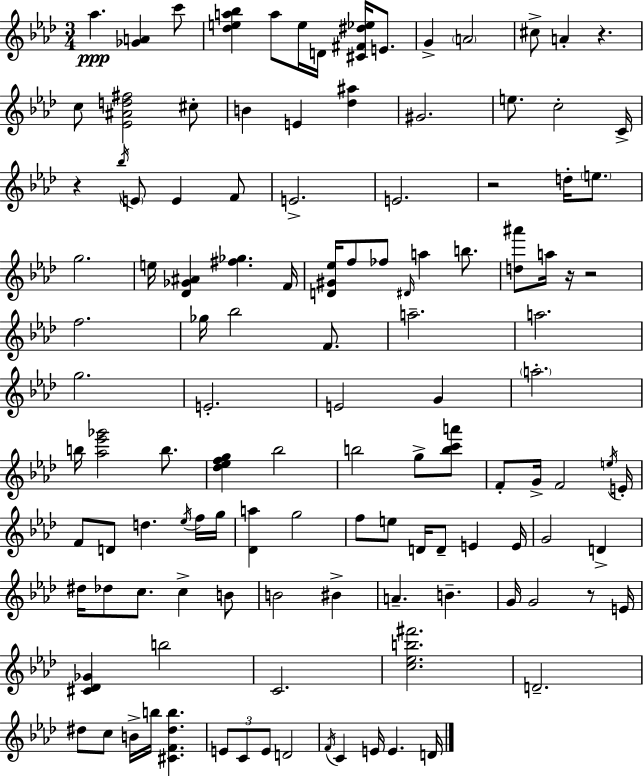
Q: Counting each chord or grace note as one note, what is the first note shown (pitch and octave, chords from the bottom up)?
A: Ab5